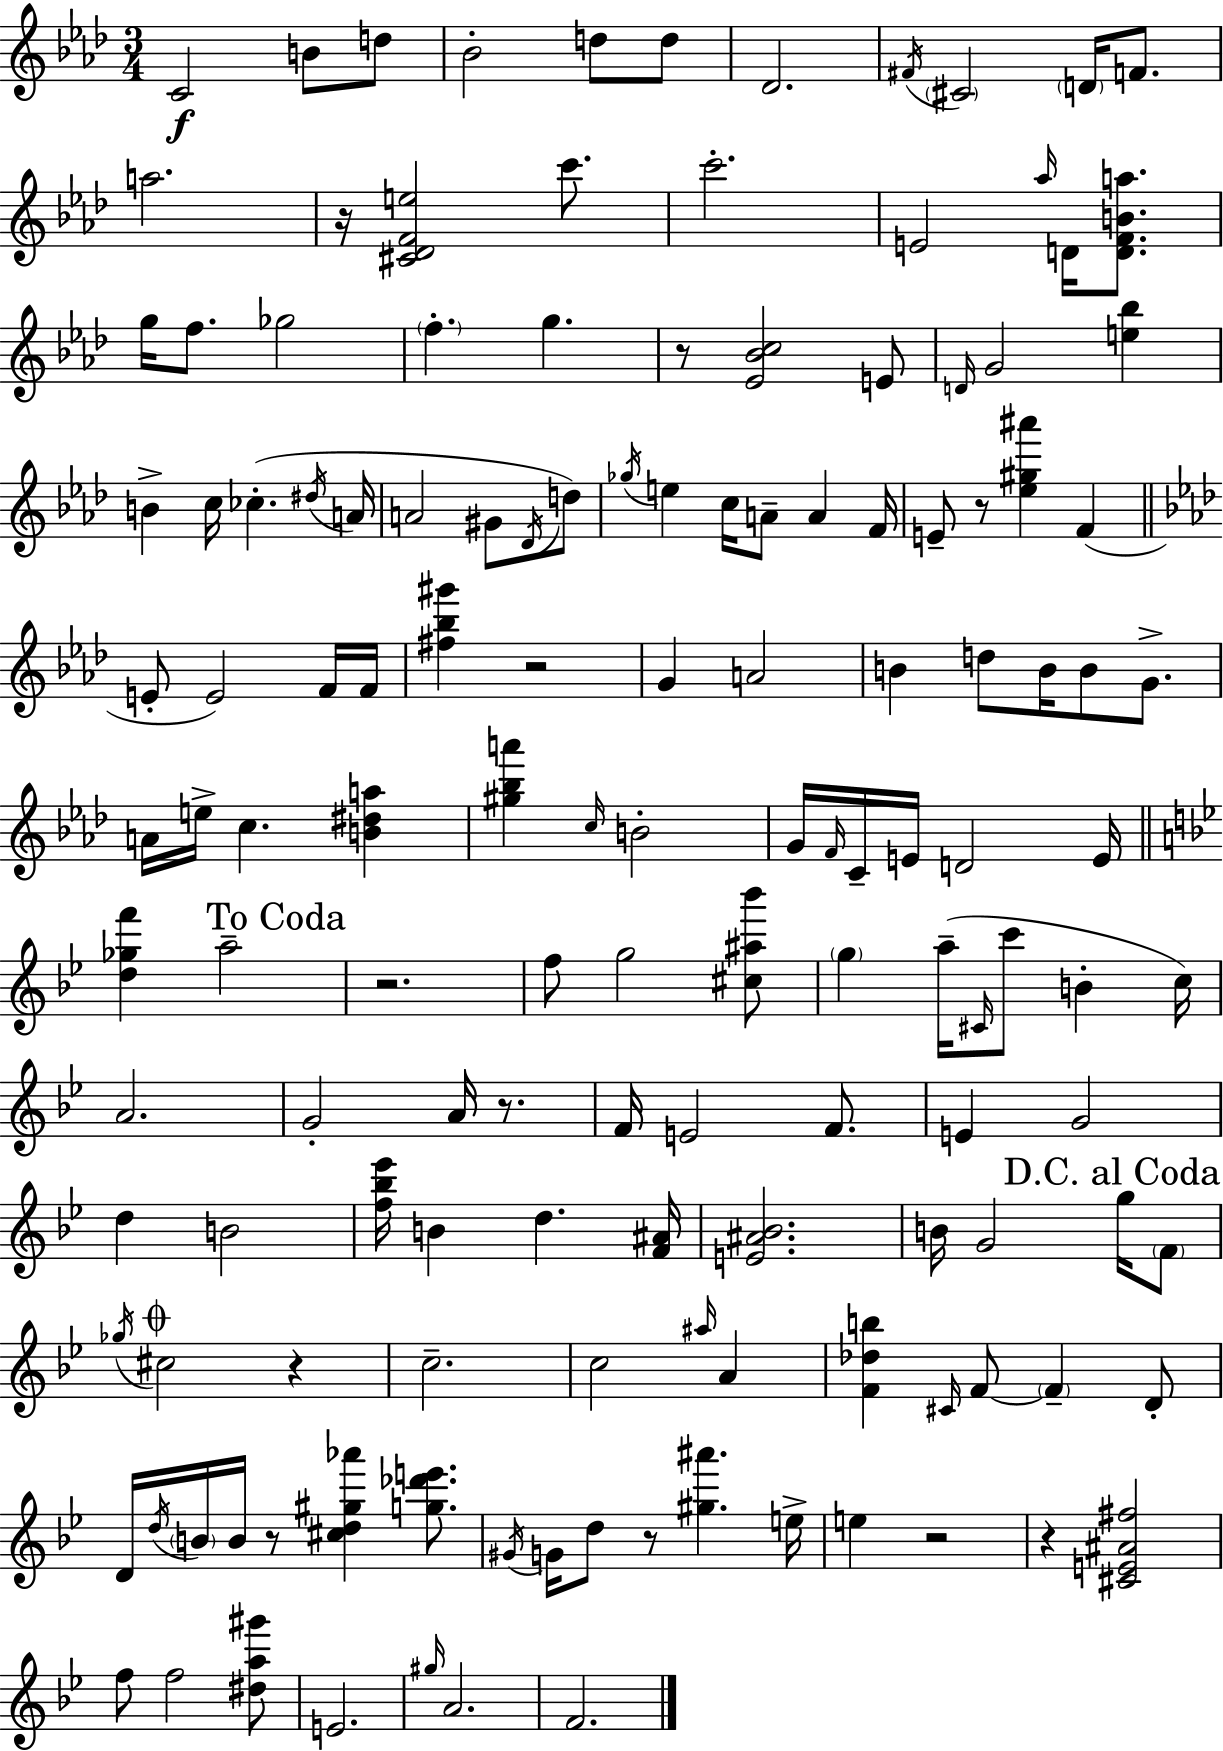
X:1
T:
M:3/4
L:1/8
K:Fm
!f!C4 =B =d | .B4 =d =d | D6 | {/^F/2} ^C4 =D/2 =F3/2 |
=a6 | z/2 [^CDF=e]4 =c'3/2 | .c'6 | =E4 {a/2} =D/2 [=DF=B=a]3/2 |
g/2 f3/2 _g4 | .f3 g3 | z [EBc]4 =E | {=D/2} G4 [=eb]2 |
!accent!=B2 c/2 (._c3 {/^d/2} =A/2 | =A4 ^G {/D/2} =d) | {/_g/2} =e2 c/2 !tenuto!=A =A2 F/2 | !tenuto!=E z [_e^g^a']2 (F2 ||
K:Ab
.=E =E4) F/2 F/2 | [^fb^g']2 z4 | G2 =A4 | =B2 =d =B/2 =B !accent!G3/2 |
=A/2 !accent!=e/2 c3 [=B^d=a]2 | [^gb=a']2 {c/2} .=B4 | G/2 {F/2} !tenuto!C/2 =E/2 =D4 =E/2 ||
K:Gm
[d_gf']2 !tenuto!a4 "^To Coda"| z6 | f g4 [^c^ab'] | g2 (!tenuto!a/2 {^C/2} =c' .=B2 =c/2) |
A6 | .G4 A/2 z3/2 | F/2 =E4 F3/2 | =E2 G4 |
d2 =B4 | [fbe']/2 =B2 d3 [F^A]/2 | [=E^AB]6 | =B/2 G4 g/2 F "^D.C. al Coda"|
{/_g/2} !coda!^c4 z2 | !tenuto!c6 | c4 {^a/2} =A2 | [F_d=b]2 {^C/2} F- !tenuto!F2 .=D |
D/2 {/d/2} =B/2 =B/2 z [^cd^g_a']2 [=g_d'=e']3/2 | {/^G/2} =G/2 d z [^g^a']3 !accent!=e/2 | =e2 z4 | z2 [^C=E^A^f]4 |
f f4 [^da^g'] | =E6 | {^g/2} A6 | F6 |]